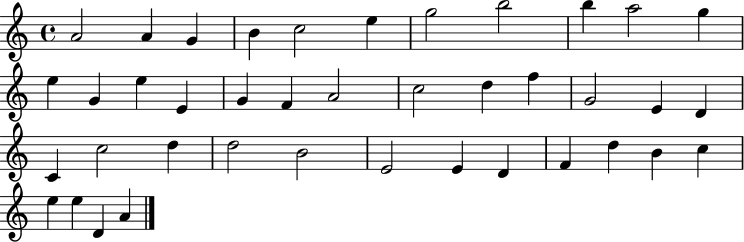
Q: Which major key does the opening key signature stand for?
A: C major